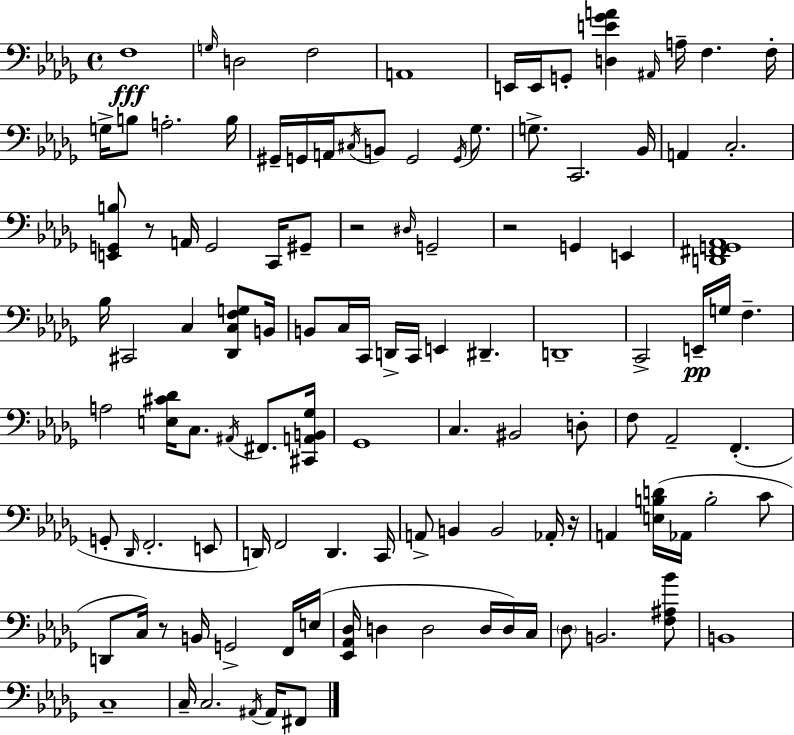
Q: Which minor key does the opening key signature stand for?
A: Bb minor